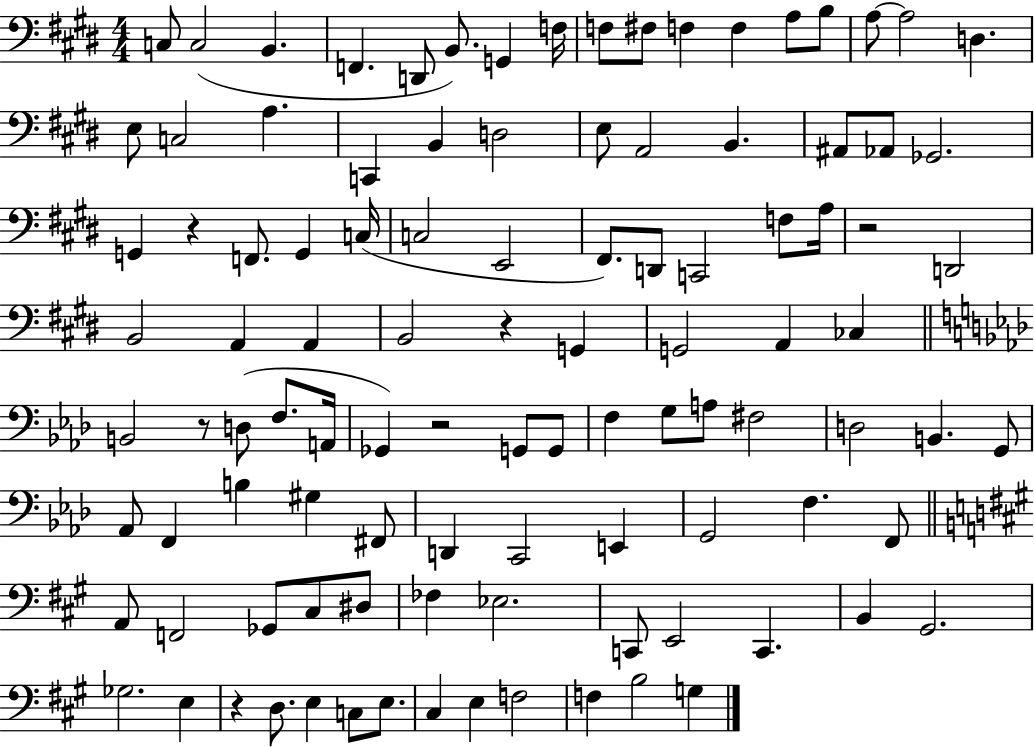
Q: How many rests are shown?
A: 6